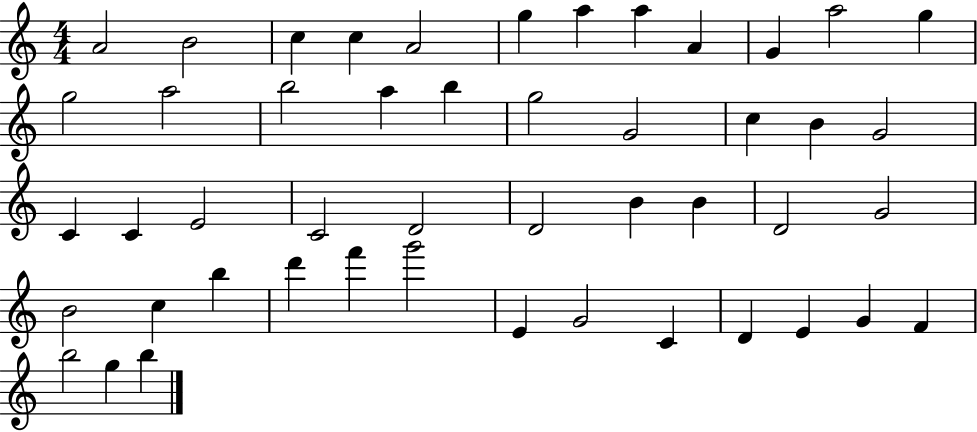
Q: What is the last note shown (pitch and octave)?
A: B5